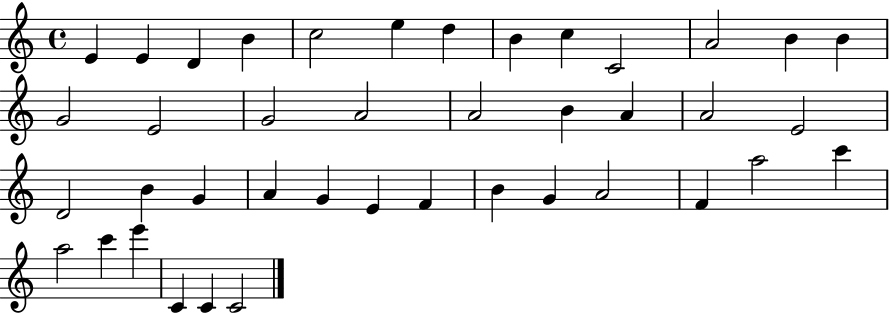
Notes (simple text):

E4/q E4/q D4/q B4/q C5/h E5/q D5/q B4/q C5/q C4/h A4/h B4/q B4/q G4/h E4/h G4/h A4/h A4/h B4/q A4/q A4/h E4/h D4/h B4/q G4/q A4/q G4/q E4/q F4/q B4/q G4/q A4/h F4/q A5/h C6/q A5/h C6/q E6/q C4/q C4/q C4/h